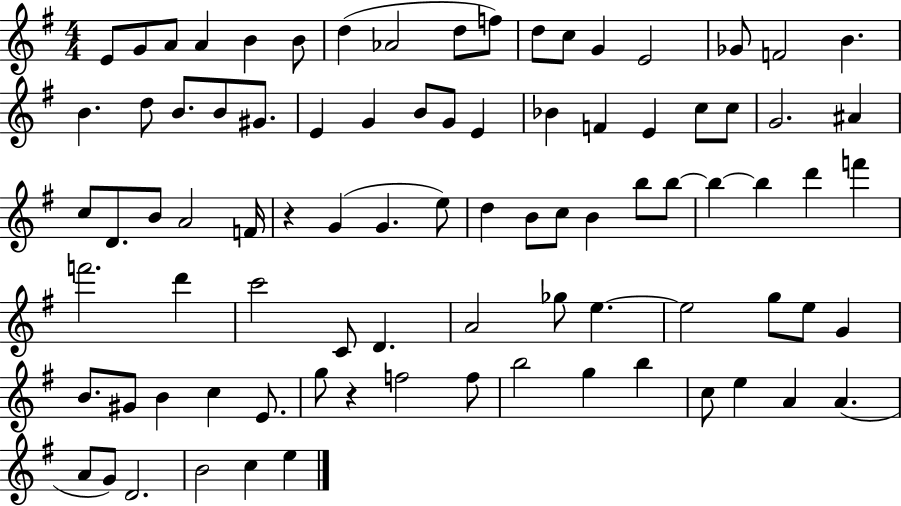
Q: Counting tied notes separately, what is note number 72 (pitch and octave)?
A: F5